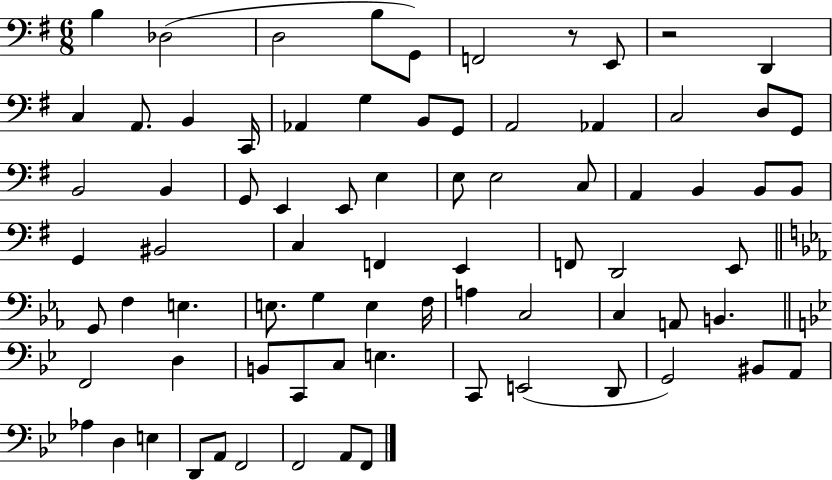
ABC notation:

X:1
T:
M:6/8
L:1/8
K:G clef=bass
B,2 (_D,4 | D,4 B, G,,) | =F,,4 z E,, | z4 D,,2 |
C,2 A,,3/2 B,,2 C,,/2 | _A,,2 G,2 B,, G,, | A,,4 _A,,2 | C,4 D, G,, |
B,,4 B,,2 | G,, E,,2 E,, E,2 | E, E,4 C, | A,,2 B,,2 B,, B,, |
G,,2 ^B,,4 | C,2 =F,,2 E,,2 | =F,, D,,4 E,, ||
K:Eb clef=bass
G,, F,2 =E,3 | =E,3/2 G,2 =E,2 F,/2 | =A,2 C,4 | C,2 =A,, =B,,3 ||
K:Bb clef=bass
F,,4 D,2 | =B,, C,, C, =E,3 | C,, (=E,,4 D,, | G,,4) ^B,, A,, |
_A,2 D,2 =E,2 | D,, A,, F,,4 | F,,4 A,, F,, |]